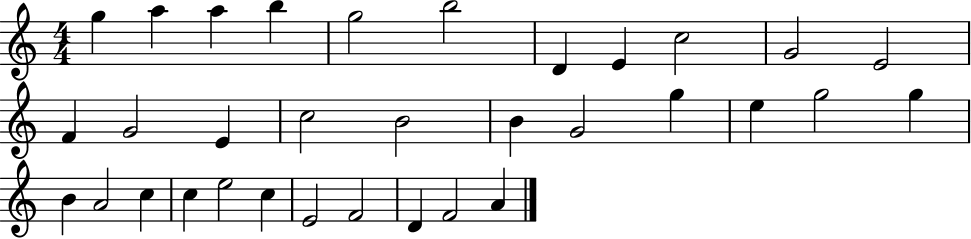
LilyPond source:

{
  \clef treble
  \numericTimeSignature
  \time 4/4
  \key c \major
  g''4 a''4 a''4 b''4 | g''2 b''2 | d'4 e'4 c''2 | g'2 e'2 | \break f'4 g'2 e'4 | c''2 b'2 | b'4 g'2 g''4 | e''4 g''2 g''4 | \break b'4 a'2 c''4 | c''4 e''2 c''4 | e'2 f'2 | d'4 f'2 a'4 | \break \bar "|."
}